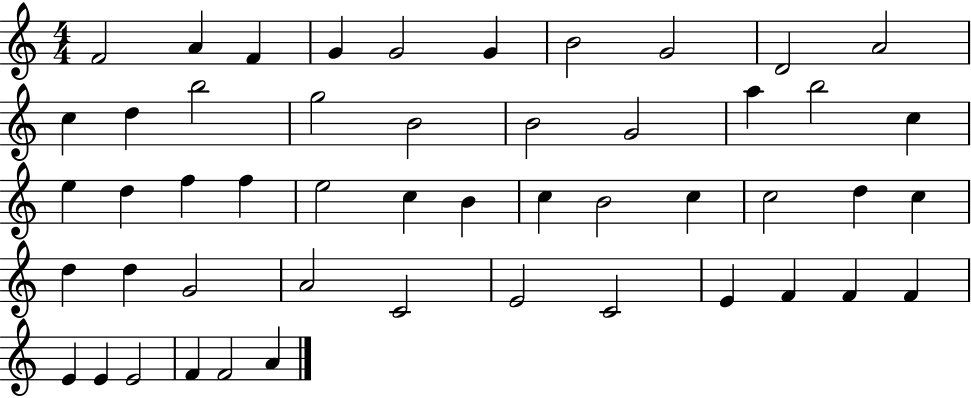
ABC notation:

X:1
T:
M:4/4
L:1/8
K:C
F4 A2 F2 | G2 G4 G2 | B4 G4 | D4 A4 |
c2 d2 b4 | g4 B4 | B4 G4 | a2 b4 c2 |
e2 d2 f2 f2 | e4 c2 B2 | c2 B4 c2 | c4 d2 c2 |
d2 d2 G4 | A4 C4 | E4 C4 | E2 F2 F2 F2 |
E2 E2 E4 | F2 F4 A2 |]